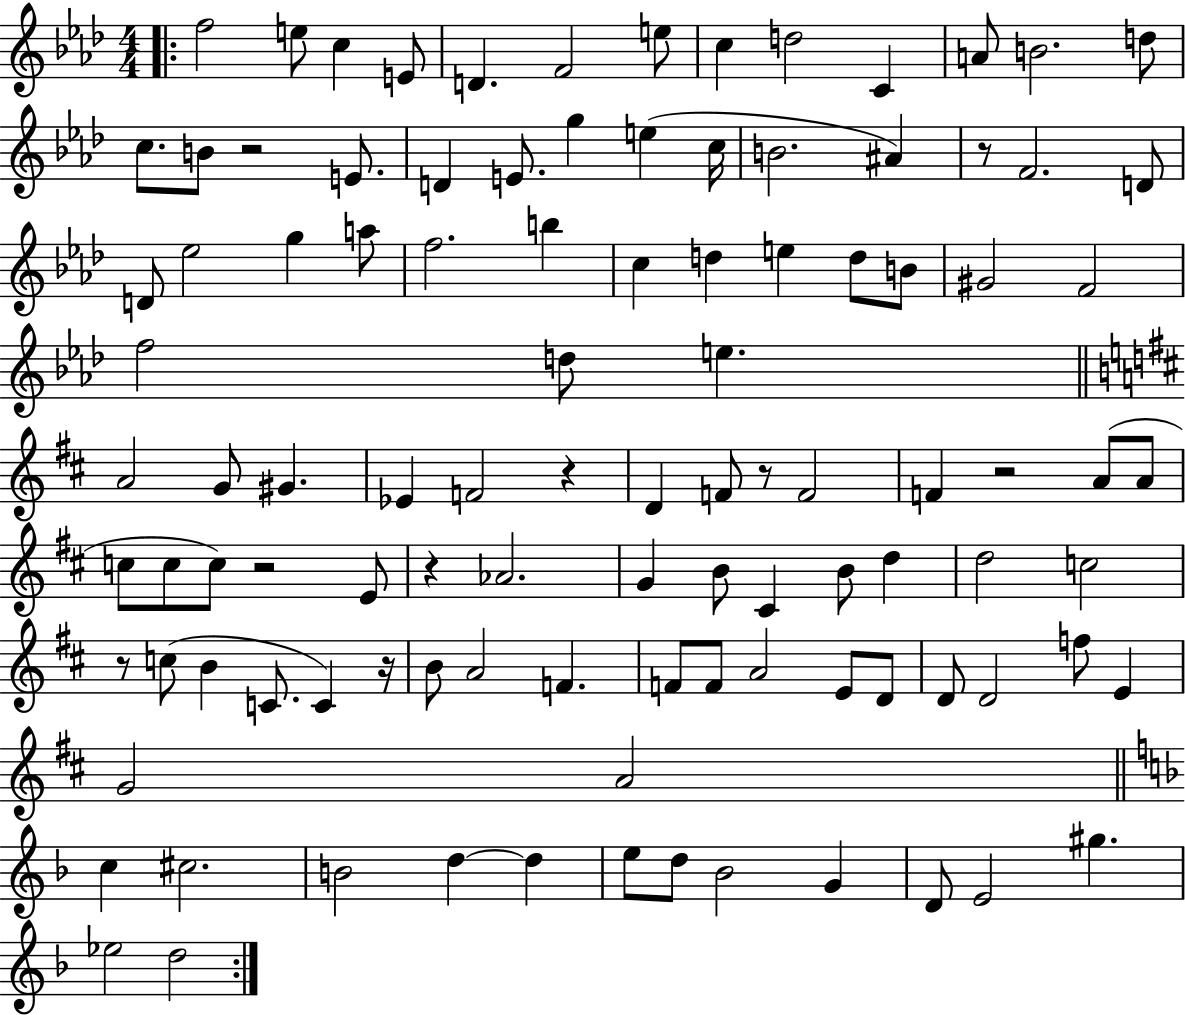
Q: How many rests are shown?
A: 9